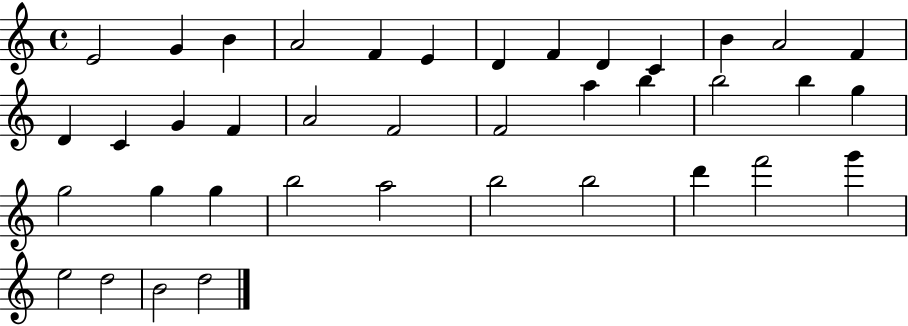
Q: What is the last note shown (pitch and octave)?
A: D5